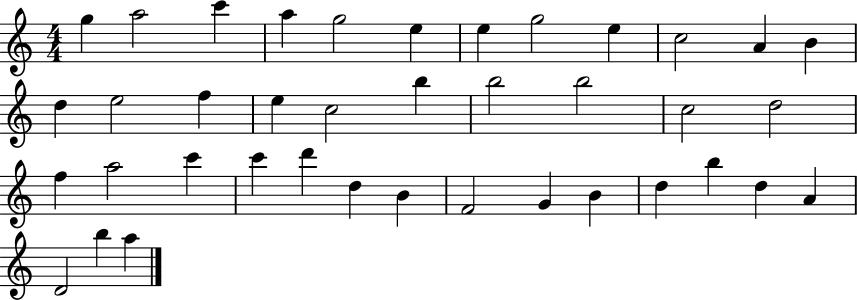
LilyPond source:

{
  \clef treble
  \numericTimeSignature
  \time 4/4
  \key c \major
  g''4 a''2 c'''4 | a''4 g''2 e''4 | e''4 g''2 e''4 | c''2 a'4 b'4 | \break d''4 e''2 f''4 | e''4 c''2 b''4 | b''2 b''2 | c''2 d''2 | \break f''4 a''2 c'''4 | c'''4 d'''4 d''4 b'4 | f'2 g'4 b'4 | d''4 b''4 d''4 a'4 | \break d'2 b''4 a''4 | \bar "|."
}